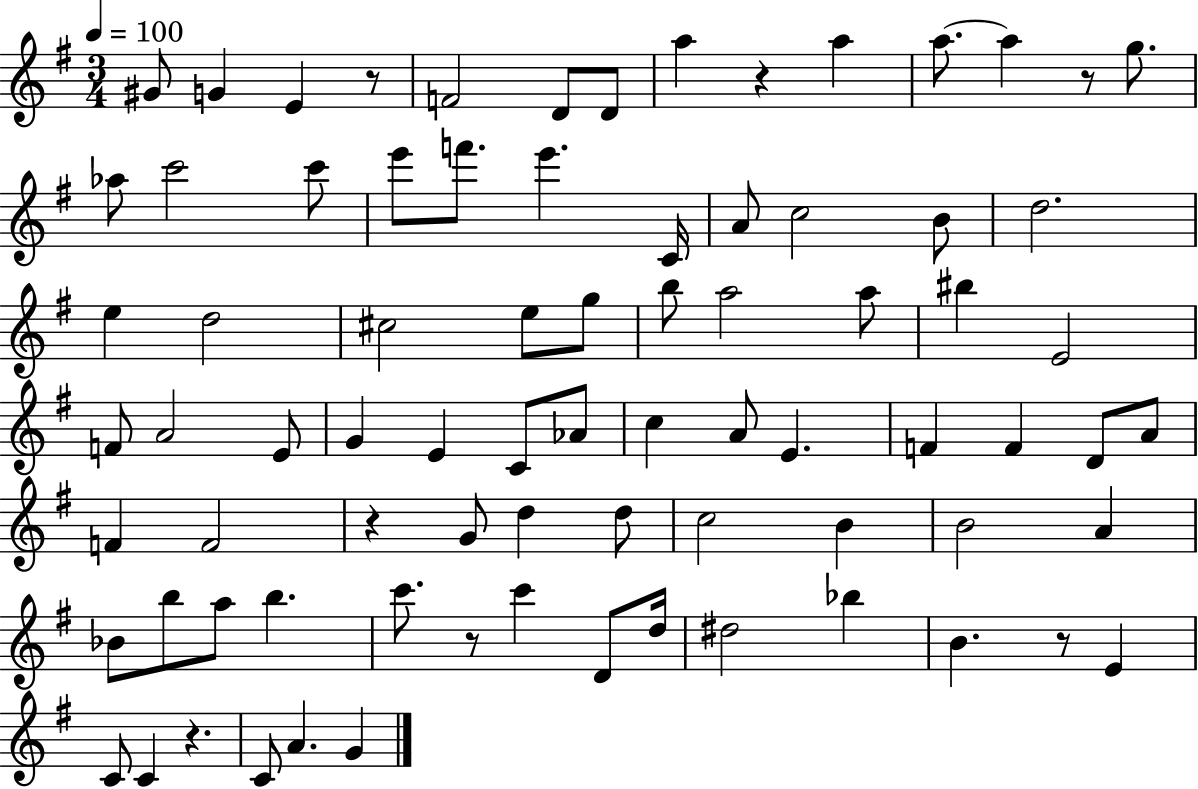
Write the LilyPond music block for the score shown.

{
  \clef treble
  \numericTimeSignature
  \time 3/4
  \key g \major
  \tempo 4 = 100
  gis'8 g'4 e'4 r8 | f'2 d'8 d'8 | a''4 r4 a''4 | a''8.~ a''4 r8 g''8. | \break aes''8 c'''2 c'''8 | e'''8 f'''8. e'''4. c'16 | a'8 c''2 b'8 | d''2. | \break e''4 d''2 | cis''2 e''8 g''8 | b''8 a''2 a''8 | bis''4 e'2 | \break f'8 a'2 e'8 | g'4 e'4 c'8 aes'8 | c''4 a'8 e'4. | f'4 f'4 d'8 a'8 | \break f'4 f'2 | r4 g'8 d''4 d''8 | c''2 b'4 | b'2 a'4 | \break bes'8 b''8 a''8 b''4. | c'''8. r8 c'''4 d'8 d''16 | dis''2 bes''4 | b'4. r8 e'4 | \break c'8 c'4 r4. | c'8 a'4. g'4 | \bar "|."
}